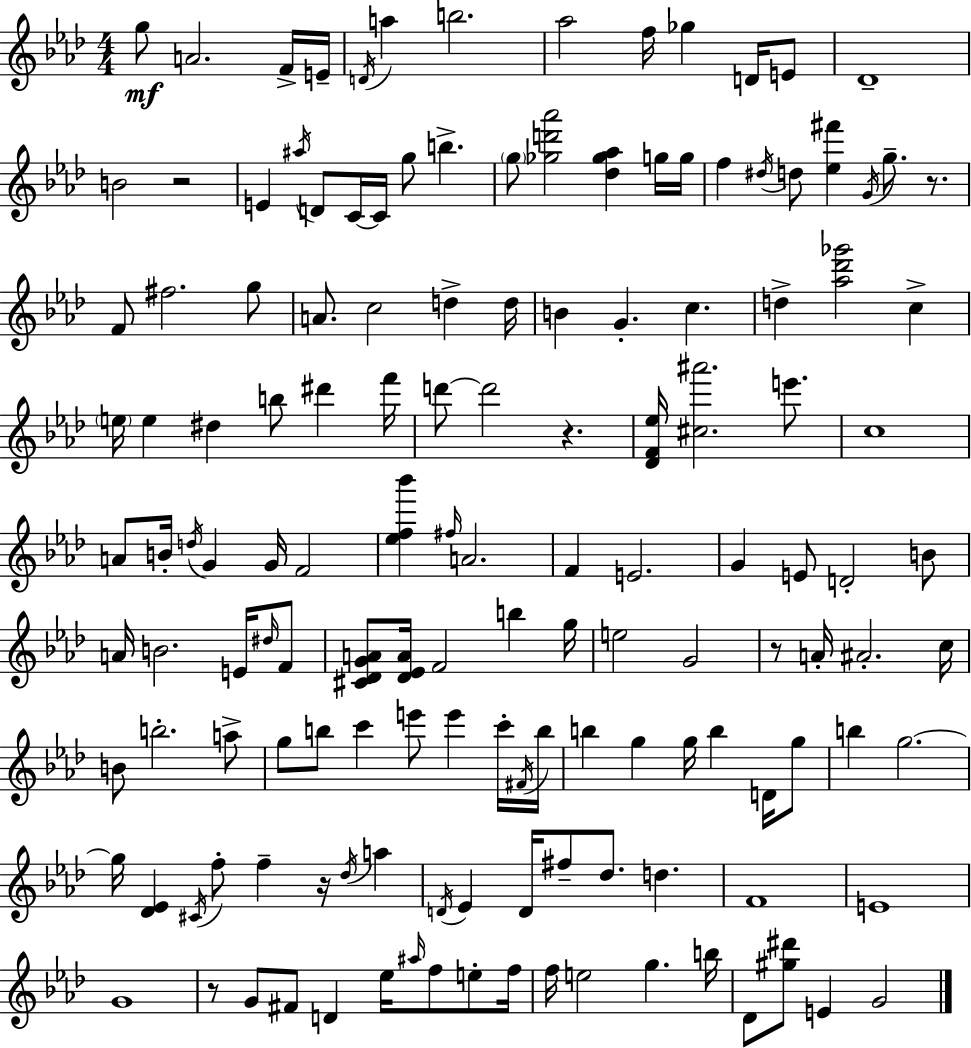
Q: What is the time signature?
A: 4/4